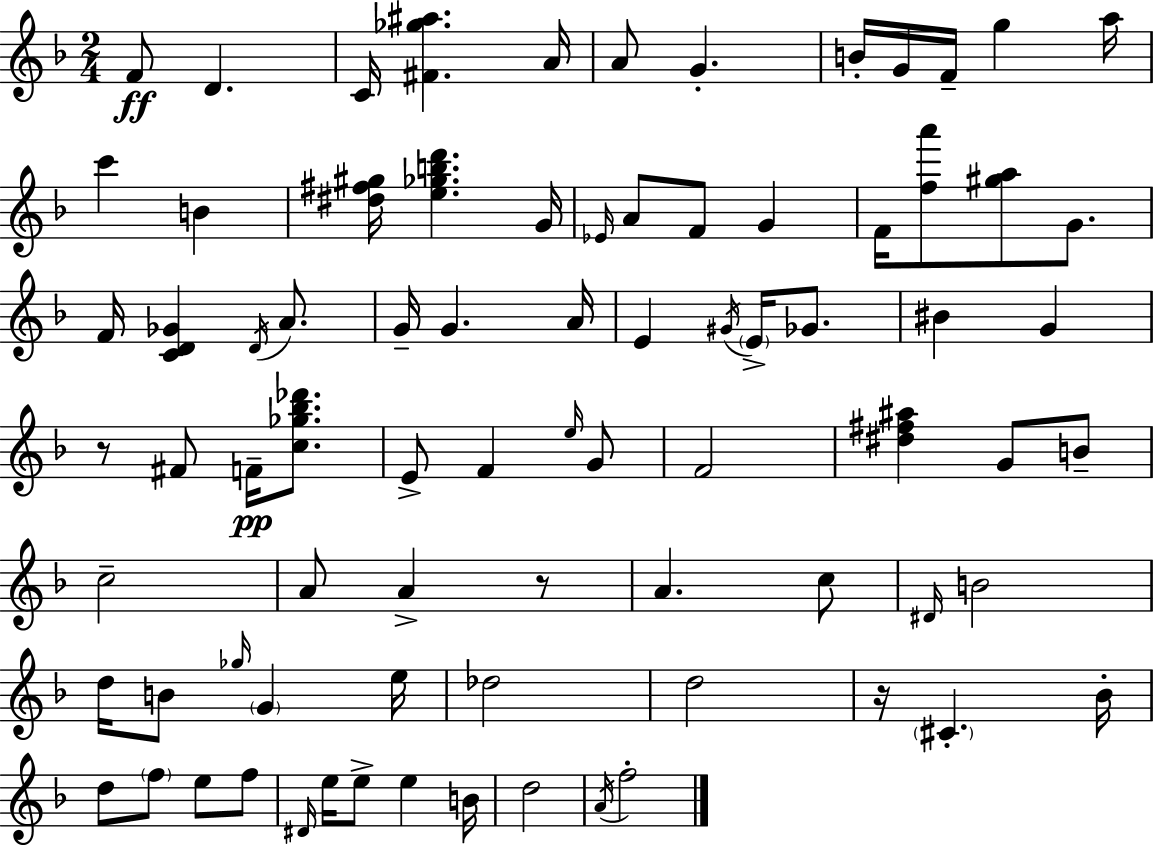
{
  \clef treble
  \numericTimeSignature
  \time 2/4
  \key f \major
  f'8\ff d'4. | c'16 <fis' ges'' ais''>4. a'16 | a'8 g'4.-. | b'16-. g'16 f'16-- g''4 a''16 | \break c'''4 b'4 | <dis'' fis'' gis''>16 <e'' ges'' b'' d'''>4. g'16 | \grace { ees'16 } a'8 f'8 g'4 | f'16 <f'' a'''>8 <gis'' a''>8 g'8. | \break f'16 <c' d' ges'>4 \acciaccatura { d'16 } a'8. | g'16-- g'4. a'16 | e'4 \acciaccatura { gis'16 } \parenthesize e'16-> ges'8. | bis'4 g'4 | \break r8 fis'8 f'16--\pp <c'' ges'' bes'' des'''>8. | e'8-> f'4 \grace { e''16 } g'8 | f'2 | <dis'' fis'' ais''>4 g'8 b'8-- | \break c''2-- | a'8 a'4-> r8 | a'4. c''8 | \grace { dis'16 } b'2 | \break d''16 b'8 \grace { ges''16 } \parenthesize g'4 e''16 | des''2 | d''2 | r16 \parenthesize cis'4.-. bes'16-. | \break d''8 \parenthesize f''8 e''8 f''8 | \grace { dis'16 } e''16 e''8-> e''4 b'16 | d''2 | \acciaccatura { a'16 } f''2-. | \break \bar "|."
}